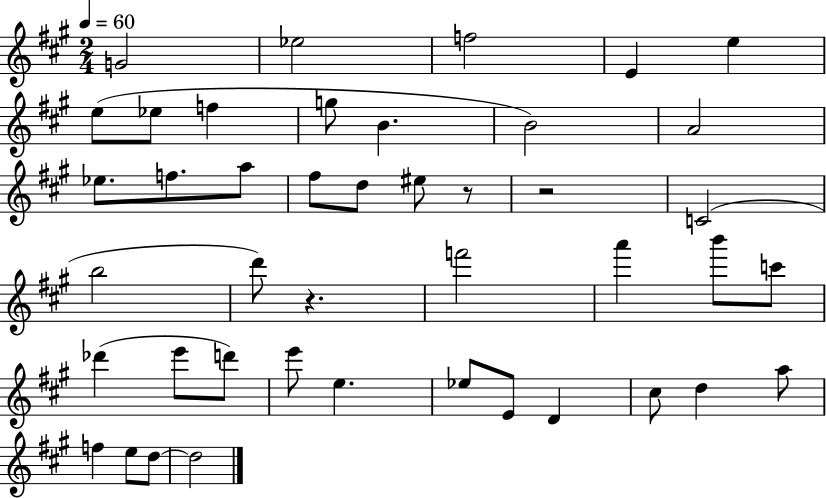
{
  \clef treble
  \numericTimeSignature
  \time 2/4
  \key a \major
  \tempo 4 = 60
  g'2 | ees''2 | f''2 | e'4 e''4 | \break e''8( ees''8 f''4 | g''8 b'4. | b'2) | a'2 | \break ees''8. f''8. a''8 | fis''8 d''8 eis''8 r8 | r2 | c'2( | \break b''2 | d'''8) r4. | f'''2 | a'''4 b'''8 c'''8 | \break des'''4( e'''8 d'''8) | e'''8 e''4. | ees''8 e'8 d'4 | cis''8 d''4 a''8 | \break f''4 e''8 d''8~ | d''2 | \bar "|."
}